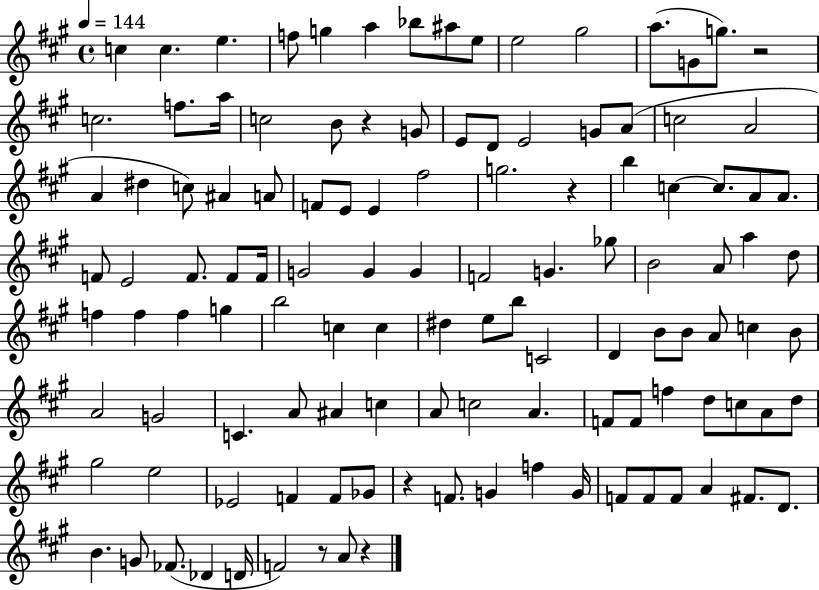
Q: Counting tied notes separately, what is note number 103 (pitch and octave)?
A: F4